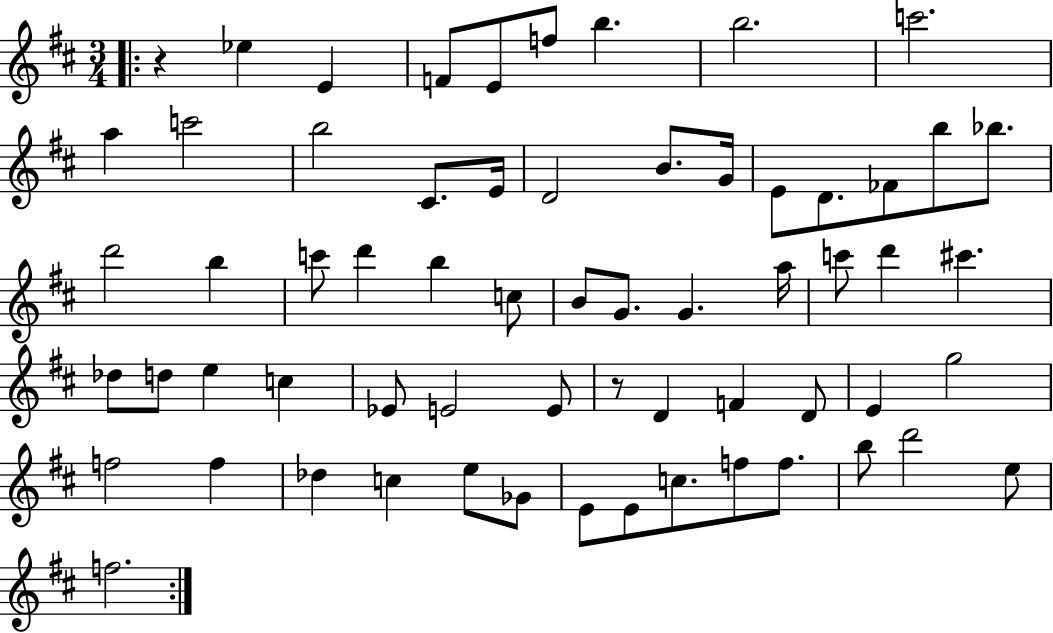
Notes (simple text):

R/q Eb5/q E4/q F4/e E4/e F5/e B5/q. B5/h. C6/h. A5/q C6/h B5/h C#4/e. E4/s D4/h B4/e. G4/s E4/e D4/e. Fb4/e B5/e Bb5/e. D6/h B5/q C6/e D6/q B5/q C5/e B4/e G4/e. G4/q. A5/s C6/e D6/q C#6/q. Db5/e D5/e E5/q C5/q Eb4/e E4/h E4/e R/e D4/q F4/q D4/e E4/q G5/h F5/h F5/q Db5/q C5/q E5/e Gb4/e E4/e E4/e C5/e. F5/e F5/e. B5/e D6/h E5/e F5/h.